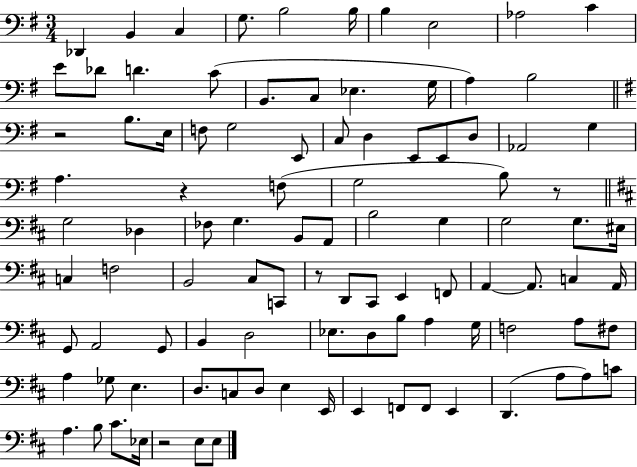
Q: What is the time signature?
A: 3/4